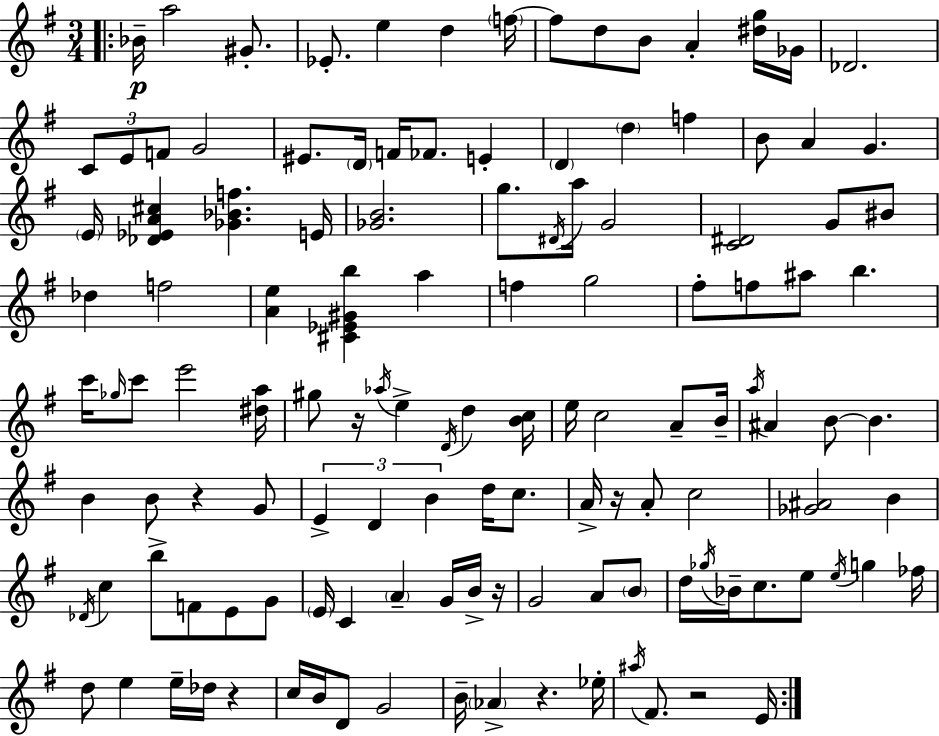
Bb4/s A5/h G#4/e. Eb4/e. E5/q D5/q F5/s F5/e D5/e B4/e A4/q [D#5,G5]/s Gb4/s Db4/h. 3(C4/e E4/e F4/e) G4/h E#4/e. D4/s F4/s Fb4/e. E4/q D4/q D5/q F5/q B4/e A4/q G4/q. E4/s [Db4,Eb4,A4,C#5]/q [Gb4,Bb4,F5]/q. E4/s [Gb4,B4]/h. G5/e. {D#4/s} A5/s G4/h [C4,D#4]/h G4/e B#4/e Db5/q F5/h [A4,E5]/q [C#4,Eb4,G#4,B5]/q A5/q F5/q G5/h F#5/e F5/e A#5/e B5/q. C6/s {Gb5/s} C6/e E6/h [D#5,A5]/s G#5/e R/s {Ab5/s} E5/q {D4/s} D5/q [B4,C5]/s E5/s C5/h A4/e B4/s {A5/s} A#4/q B4/e B4/q. B4/q B4/e R/q G4/e 3(E4/q D4/q B4/q) D5/s C5/e. A4/s R/s A4/e C5/h [Gb4,A#4]/h B4/q {Db4/s} C5/q B5/e F4/e E4/e G4/e E4/s C4/q A4/q G4/s B4/s R/s G4/h A4/e B4/e D5/s {Gb5/s} Bb4/s C5/e. E5/e {E5/s} G5/q Fb5/s D5/e E5/q E5/s Db5/s R/q C5/s B4/s D4/e G4/h B4/s Ab4/q R/q. Eb5/s {A#5/s} F#4/e. R/h E4/s